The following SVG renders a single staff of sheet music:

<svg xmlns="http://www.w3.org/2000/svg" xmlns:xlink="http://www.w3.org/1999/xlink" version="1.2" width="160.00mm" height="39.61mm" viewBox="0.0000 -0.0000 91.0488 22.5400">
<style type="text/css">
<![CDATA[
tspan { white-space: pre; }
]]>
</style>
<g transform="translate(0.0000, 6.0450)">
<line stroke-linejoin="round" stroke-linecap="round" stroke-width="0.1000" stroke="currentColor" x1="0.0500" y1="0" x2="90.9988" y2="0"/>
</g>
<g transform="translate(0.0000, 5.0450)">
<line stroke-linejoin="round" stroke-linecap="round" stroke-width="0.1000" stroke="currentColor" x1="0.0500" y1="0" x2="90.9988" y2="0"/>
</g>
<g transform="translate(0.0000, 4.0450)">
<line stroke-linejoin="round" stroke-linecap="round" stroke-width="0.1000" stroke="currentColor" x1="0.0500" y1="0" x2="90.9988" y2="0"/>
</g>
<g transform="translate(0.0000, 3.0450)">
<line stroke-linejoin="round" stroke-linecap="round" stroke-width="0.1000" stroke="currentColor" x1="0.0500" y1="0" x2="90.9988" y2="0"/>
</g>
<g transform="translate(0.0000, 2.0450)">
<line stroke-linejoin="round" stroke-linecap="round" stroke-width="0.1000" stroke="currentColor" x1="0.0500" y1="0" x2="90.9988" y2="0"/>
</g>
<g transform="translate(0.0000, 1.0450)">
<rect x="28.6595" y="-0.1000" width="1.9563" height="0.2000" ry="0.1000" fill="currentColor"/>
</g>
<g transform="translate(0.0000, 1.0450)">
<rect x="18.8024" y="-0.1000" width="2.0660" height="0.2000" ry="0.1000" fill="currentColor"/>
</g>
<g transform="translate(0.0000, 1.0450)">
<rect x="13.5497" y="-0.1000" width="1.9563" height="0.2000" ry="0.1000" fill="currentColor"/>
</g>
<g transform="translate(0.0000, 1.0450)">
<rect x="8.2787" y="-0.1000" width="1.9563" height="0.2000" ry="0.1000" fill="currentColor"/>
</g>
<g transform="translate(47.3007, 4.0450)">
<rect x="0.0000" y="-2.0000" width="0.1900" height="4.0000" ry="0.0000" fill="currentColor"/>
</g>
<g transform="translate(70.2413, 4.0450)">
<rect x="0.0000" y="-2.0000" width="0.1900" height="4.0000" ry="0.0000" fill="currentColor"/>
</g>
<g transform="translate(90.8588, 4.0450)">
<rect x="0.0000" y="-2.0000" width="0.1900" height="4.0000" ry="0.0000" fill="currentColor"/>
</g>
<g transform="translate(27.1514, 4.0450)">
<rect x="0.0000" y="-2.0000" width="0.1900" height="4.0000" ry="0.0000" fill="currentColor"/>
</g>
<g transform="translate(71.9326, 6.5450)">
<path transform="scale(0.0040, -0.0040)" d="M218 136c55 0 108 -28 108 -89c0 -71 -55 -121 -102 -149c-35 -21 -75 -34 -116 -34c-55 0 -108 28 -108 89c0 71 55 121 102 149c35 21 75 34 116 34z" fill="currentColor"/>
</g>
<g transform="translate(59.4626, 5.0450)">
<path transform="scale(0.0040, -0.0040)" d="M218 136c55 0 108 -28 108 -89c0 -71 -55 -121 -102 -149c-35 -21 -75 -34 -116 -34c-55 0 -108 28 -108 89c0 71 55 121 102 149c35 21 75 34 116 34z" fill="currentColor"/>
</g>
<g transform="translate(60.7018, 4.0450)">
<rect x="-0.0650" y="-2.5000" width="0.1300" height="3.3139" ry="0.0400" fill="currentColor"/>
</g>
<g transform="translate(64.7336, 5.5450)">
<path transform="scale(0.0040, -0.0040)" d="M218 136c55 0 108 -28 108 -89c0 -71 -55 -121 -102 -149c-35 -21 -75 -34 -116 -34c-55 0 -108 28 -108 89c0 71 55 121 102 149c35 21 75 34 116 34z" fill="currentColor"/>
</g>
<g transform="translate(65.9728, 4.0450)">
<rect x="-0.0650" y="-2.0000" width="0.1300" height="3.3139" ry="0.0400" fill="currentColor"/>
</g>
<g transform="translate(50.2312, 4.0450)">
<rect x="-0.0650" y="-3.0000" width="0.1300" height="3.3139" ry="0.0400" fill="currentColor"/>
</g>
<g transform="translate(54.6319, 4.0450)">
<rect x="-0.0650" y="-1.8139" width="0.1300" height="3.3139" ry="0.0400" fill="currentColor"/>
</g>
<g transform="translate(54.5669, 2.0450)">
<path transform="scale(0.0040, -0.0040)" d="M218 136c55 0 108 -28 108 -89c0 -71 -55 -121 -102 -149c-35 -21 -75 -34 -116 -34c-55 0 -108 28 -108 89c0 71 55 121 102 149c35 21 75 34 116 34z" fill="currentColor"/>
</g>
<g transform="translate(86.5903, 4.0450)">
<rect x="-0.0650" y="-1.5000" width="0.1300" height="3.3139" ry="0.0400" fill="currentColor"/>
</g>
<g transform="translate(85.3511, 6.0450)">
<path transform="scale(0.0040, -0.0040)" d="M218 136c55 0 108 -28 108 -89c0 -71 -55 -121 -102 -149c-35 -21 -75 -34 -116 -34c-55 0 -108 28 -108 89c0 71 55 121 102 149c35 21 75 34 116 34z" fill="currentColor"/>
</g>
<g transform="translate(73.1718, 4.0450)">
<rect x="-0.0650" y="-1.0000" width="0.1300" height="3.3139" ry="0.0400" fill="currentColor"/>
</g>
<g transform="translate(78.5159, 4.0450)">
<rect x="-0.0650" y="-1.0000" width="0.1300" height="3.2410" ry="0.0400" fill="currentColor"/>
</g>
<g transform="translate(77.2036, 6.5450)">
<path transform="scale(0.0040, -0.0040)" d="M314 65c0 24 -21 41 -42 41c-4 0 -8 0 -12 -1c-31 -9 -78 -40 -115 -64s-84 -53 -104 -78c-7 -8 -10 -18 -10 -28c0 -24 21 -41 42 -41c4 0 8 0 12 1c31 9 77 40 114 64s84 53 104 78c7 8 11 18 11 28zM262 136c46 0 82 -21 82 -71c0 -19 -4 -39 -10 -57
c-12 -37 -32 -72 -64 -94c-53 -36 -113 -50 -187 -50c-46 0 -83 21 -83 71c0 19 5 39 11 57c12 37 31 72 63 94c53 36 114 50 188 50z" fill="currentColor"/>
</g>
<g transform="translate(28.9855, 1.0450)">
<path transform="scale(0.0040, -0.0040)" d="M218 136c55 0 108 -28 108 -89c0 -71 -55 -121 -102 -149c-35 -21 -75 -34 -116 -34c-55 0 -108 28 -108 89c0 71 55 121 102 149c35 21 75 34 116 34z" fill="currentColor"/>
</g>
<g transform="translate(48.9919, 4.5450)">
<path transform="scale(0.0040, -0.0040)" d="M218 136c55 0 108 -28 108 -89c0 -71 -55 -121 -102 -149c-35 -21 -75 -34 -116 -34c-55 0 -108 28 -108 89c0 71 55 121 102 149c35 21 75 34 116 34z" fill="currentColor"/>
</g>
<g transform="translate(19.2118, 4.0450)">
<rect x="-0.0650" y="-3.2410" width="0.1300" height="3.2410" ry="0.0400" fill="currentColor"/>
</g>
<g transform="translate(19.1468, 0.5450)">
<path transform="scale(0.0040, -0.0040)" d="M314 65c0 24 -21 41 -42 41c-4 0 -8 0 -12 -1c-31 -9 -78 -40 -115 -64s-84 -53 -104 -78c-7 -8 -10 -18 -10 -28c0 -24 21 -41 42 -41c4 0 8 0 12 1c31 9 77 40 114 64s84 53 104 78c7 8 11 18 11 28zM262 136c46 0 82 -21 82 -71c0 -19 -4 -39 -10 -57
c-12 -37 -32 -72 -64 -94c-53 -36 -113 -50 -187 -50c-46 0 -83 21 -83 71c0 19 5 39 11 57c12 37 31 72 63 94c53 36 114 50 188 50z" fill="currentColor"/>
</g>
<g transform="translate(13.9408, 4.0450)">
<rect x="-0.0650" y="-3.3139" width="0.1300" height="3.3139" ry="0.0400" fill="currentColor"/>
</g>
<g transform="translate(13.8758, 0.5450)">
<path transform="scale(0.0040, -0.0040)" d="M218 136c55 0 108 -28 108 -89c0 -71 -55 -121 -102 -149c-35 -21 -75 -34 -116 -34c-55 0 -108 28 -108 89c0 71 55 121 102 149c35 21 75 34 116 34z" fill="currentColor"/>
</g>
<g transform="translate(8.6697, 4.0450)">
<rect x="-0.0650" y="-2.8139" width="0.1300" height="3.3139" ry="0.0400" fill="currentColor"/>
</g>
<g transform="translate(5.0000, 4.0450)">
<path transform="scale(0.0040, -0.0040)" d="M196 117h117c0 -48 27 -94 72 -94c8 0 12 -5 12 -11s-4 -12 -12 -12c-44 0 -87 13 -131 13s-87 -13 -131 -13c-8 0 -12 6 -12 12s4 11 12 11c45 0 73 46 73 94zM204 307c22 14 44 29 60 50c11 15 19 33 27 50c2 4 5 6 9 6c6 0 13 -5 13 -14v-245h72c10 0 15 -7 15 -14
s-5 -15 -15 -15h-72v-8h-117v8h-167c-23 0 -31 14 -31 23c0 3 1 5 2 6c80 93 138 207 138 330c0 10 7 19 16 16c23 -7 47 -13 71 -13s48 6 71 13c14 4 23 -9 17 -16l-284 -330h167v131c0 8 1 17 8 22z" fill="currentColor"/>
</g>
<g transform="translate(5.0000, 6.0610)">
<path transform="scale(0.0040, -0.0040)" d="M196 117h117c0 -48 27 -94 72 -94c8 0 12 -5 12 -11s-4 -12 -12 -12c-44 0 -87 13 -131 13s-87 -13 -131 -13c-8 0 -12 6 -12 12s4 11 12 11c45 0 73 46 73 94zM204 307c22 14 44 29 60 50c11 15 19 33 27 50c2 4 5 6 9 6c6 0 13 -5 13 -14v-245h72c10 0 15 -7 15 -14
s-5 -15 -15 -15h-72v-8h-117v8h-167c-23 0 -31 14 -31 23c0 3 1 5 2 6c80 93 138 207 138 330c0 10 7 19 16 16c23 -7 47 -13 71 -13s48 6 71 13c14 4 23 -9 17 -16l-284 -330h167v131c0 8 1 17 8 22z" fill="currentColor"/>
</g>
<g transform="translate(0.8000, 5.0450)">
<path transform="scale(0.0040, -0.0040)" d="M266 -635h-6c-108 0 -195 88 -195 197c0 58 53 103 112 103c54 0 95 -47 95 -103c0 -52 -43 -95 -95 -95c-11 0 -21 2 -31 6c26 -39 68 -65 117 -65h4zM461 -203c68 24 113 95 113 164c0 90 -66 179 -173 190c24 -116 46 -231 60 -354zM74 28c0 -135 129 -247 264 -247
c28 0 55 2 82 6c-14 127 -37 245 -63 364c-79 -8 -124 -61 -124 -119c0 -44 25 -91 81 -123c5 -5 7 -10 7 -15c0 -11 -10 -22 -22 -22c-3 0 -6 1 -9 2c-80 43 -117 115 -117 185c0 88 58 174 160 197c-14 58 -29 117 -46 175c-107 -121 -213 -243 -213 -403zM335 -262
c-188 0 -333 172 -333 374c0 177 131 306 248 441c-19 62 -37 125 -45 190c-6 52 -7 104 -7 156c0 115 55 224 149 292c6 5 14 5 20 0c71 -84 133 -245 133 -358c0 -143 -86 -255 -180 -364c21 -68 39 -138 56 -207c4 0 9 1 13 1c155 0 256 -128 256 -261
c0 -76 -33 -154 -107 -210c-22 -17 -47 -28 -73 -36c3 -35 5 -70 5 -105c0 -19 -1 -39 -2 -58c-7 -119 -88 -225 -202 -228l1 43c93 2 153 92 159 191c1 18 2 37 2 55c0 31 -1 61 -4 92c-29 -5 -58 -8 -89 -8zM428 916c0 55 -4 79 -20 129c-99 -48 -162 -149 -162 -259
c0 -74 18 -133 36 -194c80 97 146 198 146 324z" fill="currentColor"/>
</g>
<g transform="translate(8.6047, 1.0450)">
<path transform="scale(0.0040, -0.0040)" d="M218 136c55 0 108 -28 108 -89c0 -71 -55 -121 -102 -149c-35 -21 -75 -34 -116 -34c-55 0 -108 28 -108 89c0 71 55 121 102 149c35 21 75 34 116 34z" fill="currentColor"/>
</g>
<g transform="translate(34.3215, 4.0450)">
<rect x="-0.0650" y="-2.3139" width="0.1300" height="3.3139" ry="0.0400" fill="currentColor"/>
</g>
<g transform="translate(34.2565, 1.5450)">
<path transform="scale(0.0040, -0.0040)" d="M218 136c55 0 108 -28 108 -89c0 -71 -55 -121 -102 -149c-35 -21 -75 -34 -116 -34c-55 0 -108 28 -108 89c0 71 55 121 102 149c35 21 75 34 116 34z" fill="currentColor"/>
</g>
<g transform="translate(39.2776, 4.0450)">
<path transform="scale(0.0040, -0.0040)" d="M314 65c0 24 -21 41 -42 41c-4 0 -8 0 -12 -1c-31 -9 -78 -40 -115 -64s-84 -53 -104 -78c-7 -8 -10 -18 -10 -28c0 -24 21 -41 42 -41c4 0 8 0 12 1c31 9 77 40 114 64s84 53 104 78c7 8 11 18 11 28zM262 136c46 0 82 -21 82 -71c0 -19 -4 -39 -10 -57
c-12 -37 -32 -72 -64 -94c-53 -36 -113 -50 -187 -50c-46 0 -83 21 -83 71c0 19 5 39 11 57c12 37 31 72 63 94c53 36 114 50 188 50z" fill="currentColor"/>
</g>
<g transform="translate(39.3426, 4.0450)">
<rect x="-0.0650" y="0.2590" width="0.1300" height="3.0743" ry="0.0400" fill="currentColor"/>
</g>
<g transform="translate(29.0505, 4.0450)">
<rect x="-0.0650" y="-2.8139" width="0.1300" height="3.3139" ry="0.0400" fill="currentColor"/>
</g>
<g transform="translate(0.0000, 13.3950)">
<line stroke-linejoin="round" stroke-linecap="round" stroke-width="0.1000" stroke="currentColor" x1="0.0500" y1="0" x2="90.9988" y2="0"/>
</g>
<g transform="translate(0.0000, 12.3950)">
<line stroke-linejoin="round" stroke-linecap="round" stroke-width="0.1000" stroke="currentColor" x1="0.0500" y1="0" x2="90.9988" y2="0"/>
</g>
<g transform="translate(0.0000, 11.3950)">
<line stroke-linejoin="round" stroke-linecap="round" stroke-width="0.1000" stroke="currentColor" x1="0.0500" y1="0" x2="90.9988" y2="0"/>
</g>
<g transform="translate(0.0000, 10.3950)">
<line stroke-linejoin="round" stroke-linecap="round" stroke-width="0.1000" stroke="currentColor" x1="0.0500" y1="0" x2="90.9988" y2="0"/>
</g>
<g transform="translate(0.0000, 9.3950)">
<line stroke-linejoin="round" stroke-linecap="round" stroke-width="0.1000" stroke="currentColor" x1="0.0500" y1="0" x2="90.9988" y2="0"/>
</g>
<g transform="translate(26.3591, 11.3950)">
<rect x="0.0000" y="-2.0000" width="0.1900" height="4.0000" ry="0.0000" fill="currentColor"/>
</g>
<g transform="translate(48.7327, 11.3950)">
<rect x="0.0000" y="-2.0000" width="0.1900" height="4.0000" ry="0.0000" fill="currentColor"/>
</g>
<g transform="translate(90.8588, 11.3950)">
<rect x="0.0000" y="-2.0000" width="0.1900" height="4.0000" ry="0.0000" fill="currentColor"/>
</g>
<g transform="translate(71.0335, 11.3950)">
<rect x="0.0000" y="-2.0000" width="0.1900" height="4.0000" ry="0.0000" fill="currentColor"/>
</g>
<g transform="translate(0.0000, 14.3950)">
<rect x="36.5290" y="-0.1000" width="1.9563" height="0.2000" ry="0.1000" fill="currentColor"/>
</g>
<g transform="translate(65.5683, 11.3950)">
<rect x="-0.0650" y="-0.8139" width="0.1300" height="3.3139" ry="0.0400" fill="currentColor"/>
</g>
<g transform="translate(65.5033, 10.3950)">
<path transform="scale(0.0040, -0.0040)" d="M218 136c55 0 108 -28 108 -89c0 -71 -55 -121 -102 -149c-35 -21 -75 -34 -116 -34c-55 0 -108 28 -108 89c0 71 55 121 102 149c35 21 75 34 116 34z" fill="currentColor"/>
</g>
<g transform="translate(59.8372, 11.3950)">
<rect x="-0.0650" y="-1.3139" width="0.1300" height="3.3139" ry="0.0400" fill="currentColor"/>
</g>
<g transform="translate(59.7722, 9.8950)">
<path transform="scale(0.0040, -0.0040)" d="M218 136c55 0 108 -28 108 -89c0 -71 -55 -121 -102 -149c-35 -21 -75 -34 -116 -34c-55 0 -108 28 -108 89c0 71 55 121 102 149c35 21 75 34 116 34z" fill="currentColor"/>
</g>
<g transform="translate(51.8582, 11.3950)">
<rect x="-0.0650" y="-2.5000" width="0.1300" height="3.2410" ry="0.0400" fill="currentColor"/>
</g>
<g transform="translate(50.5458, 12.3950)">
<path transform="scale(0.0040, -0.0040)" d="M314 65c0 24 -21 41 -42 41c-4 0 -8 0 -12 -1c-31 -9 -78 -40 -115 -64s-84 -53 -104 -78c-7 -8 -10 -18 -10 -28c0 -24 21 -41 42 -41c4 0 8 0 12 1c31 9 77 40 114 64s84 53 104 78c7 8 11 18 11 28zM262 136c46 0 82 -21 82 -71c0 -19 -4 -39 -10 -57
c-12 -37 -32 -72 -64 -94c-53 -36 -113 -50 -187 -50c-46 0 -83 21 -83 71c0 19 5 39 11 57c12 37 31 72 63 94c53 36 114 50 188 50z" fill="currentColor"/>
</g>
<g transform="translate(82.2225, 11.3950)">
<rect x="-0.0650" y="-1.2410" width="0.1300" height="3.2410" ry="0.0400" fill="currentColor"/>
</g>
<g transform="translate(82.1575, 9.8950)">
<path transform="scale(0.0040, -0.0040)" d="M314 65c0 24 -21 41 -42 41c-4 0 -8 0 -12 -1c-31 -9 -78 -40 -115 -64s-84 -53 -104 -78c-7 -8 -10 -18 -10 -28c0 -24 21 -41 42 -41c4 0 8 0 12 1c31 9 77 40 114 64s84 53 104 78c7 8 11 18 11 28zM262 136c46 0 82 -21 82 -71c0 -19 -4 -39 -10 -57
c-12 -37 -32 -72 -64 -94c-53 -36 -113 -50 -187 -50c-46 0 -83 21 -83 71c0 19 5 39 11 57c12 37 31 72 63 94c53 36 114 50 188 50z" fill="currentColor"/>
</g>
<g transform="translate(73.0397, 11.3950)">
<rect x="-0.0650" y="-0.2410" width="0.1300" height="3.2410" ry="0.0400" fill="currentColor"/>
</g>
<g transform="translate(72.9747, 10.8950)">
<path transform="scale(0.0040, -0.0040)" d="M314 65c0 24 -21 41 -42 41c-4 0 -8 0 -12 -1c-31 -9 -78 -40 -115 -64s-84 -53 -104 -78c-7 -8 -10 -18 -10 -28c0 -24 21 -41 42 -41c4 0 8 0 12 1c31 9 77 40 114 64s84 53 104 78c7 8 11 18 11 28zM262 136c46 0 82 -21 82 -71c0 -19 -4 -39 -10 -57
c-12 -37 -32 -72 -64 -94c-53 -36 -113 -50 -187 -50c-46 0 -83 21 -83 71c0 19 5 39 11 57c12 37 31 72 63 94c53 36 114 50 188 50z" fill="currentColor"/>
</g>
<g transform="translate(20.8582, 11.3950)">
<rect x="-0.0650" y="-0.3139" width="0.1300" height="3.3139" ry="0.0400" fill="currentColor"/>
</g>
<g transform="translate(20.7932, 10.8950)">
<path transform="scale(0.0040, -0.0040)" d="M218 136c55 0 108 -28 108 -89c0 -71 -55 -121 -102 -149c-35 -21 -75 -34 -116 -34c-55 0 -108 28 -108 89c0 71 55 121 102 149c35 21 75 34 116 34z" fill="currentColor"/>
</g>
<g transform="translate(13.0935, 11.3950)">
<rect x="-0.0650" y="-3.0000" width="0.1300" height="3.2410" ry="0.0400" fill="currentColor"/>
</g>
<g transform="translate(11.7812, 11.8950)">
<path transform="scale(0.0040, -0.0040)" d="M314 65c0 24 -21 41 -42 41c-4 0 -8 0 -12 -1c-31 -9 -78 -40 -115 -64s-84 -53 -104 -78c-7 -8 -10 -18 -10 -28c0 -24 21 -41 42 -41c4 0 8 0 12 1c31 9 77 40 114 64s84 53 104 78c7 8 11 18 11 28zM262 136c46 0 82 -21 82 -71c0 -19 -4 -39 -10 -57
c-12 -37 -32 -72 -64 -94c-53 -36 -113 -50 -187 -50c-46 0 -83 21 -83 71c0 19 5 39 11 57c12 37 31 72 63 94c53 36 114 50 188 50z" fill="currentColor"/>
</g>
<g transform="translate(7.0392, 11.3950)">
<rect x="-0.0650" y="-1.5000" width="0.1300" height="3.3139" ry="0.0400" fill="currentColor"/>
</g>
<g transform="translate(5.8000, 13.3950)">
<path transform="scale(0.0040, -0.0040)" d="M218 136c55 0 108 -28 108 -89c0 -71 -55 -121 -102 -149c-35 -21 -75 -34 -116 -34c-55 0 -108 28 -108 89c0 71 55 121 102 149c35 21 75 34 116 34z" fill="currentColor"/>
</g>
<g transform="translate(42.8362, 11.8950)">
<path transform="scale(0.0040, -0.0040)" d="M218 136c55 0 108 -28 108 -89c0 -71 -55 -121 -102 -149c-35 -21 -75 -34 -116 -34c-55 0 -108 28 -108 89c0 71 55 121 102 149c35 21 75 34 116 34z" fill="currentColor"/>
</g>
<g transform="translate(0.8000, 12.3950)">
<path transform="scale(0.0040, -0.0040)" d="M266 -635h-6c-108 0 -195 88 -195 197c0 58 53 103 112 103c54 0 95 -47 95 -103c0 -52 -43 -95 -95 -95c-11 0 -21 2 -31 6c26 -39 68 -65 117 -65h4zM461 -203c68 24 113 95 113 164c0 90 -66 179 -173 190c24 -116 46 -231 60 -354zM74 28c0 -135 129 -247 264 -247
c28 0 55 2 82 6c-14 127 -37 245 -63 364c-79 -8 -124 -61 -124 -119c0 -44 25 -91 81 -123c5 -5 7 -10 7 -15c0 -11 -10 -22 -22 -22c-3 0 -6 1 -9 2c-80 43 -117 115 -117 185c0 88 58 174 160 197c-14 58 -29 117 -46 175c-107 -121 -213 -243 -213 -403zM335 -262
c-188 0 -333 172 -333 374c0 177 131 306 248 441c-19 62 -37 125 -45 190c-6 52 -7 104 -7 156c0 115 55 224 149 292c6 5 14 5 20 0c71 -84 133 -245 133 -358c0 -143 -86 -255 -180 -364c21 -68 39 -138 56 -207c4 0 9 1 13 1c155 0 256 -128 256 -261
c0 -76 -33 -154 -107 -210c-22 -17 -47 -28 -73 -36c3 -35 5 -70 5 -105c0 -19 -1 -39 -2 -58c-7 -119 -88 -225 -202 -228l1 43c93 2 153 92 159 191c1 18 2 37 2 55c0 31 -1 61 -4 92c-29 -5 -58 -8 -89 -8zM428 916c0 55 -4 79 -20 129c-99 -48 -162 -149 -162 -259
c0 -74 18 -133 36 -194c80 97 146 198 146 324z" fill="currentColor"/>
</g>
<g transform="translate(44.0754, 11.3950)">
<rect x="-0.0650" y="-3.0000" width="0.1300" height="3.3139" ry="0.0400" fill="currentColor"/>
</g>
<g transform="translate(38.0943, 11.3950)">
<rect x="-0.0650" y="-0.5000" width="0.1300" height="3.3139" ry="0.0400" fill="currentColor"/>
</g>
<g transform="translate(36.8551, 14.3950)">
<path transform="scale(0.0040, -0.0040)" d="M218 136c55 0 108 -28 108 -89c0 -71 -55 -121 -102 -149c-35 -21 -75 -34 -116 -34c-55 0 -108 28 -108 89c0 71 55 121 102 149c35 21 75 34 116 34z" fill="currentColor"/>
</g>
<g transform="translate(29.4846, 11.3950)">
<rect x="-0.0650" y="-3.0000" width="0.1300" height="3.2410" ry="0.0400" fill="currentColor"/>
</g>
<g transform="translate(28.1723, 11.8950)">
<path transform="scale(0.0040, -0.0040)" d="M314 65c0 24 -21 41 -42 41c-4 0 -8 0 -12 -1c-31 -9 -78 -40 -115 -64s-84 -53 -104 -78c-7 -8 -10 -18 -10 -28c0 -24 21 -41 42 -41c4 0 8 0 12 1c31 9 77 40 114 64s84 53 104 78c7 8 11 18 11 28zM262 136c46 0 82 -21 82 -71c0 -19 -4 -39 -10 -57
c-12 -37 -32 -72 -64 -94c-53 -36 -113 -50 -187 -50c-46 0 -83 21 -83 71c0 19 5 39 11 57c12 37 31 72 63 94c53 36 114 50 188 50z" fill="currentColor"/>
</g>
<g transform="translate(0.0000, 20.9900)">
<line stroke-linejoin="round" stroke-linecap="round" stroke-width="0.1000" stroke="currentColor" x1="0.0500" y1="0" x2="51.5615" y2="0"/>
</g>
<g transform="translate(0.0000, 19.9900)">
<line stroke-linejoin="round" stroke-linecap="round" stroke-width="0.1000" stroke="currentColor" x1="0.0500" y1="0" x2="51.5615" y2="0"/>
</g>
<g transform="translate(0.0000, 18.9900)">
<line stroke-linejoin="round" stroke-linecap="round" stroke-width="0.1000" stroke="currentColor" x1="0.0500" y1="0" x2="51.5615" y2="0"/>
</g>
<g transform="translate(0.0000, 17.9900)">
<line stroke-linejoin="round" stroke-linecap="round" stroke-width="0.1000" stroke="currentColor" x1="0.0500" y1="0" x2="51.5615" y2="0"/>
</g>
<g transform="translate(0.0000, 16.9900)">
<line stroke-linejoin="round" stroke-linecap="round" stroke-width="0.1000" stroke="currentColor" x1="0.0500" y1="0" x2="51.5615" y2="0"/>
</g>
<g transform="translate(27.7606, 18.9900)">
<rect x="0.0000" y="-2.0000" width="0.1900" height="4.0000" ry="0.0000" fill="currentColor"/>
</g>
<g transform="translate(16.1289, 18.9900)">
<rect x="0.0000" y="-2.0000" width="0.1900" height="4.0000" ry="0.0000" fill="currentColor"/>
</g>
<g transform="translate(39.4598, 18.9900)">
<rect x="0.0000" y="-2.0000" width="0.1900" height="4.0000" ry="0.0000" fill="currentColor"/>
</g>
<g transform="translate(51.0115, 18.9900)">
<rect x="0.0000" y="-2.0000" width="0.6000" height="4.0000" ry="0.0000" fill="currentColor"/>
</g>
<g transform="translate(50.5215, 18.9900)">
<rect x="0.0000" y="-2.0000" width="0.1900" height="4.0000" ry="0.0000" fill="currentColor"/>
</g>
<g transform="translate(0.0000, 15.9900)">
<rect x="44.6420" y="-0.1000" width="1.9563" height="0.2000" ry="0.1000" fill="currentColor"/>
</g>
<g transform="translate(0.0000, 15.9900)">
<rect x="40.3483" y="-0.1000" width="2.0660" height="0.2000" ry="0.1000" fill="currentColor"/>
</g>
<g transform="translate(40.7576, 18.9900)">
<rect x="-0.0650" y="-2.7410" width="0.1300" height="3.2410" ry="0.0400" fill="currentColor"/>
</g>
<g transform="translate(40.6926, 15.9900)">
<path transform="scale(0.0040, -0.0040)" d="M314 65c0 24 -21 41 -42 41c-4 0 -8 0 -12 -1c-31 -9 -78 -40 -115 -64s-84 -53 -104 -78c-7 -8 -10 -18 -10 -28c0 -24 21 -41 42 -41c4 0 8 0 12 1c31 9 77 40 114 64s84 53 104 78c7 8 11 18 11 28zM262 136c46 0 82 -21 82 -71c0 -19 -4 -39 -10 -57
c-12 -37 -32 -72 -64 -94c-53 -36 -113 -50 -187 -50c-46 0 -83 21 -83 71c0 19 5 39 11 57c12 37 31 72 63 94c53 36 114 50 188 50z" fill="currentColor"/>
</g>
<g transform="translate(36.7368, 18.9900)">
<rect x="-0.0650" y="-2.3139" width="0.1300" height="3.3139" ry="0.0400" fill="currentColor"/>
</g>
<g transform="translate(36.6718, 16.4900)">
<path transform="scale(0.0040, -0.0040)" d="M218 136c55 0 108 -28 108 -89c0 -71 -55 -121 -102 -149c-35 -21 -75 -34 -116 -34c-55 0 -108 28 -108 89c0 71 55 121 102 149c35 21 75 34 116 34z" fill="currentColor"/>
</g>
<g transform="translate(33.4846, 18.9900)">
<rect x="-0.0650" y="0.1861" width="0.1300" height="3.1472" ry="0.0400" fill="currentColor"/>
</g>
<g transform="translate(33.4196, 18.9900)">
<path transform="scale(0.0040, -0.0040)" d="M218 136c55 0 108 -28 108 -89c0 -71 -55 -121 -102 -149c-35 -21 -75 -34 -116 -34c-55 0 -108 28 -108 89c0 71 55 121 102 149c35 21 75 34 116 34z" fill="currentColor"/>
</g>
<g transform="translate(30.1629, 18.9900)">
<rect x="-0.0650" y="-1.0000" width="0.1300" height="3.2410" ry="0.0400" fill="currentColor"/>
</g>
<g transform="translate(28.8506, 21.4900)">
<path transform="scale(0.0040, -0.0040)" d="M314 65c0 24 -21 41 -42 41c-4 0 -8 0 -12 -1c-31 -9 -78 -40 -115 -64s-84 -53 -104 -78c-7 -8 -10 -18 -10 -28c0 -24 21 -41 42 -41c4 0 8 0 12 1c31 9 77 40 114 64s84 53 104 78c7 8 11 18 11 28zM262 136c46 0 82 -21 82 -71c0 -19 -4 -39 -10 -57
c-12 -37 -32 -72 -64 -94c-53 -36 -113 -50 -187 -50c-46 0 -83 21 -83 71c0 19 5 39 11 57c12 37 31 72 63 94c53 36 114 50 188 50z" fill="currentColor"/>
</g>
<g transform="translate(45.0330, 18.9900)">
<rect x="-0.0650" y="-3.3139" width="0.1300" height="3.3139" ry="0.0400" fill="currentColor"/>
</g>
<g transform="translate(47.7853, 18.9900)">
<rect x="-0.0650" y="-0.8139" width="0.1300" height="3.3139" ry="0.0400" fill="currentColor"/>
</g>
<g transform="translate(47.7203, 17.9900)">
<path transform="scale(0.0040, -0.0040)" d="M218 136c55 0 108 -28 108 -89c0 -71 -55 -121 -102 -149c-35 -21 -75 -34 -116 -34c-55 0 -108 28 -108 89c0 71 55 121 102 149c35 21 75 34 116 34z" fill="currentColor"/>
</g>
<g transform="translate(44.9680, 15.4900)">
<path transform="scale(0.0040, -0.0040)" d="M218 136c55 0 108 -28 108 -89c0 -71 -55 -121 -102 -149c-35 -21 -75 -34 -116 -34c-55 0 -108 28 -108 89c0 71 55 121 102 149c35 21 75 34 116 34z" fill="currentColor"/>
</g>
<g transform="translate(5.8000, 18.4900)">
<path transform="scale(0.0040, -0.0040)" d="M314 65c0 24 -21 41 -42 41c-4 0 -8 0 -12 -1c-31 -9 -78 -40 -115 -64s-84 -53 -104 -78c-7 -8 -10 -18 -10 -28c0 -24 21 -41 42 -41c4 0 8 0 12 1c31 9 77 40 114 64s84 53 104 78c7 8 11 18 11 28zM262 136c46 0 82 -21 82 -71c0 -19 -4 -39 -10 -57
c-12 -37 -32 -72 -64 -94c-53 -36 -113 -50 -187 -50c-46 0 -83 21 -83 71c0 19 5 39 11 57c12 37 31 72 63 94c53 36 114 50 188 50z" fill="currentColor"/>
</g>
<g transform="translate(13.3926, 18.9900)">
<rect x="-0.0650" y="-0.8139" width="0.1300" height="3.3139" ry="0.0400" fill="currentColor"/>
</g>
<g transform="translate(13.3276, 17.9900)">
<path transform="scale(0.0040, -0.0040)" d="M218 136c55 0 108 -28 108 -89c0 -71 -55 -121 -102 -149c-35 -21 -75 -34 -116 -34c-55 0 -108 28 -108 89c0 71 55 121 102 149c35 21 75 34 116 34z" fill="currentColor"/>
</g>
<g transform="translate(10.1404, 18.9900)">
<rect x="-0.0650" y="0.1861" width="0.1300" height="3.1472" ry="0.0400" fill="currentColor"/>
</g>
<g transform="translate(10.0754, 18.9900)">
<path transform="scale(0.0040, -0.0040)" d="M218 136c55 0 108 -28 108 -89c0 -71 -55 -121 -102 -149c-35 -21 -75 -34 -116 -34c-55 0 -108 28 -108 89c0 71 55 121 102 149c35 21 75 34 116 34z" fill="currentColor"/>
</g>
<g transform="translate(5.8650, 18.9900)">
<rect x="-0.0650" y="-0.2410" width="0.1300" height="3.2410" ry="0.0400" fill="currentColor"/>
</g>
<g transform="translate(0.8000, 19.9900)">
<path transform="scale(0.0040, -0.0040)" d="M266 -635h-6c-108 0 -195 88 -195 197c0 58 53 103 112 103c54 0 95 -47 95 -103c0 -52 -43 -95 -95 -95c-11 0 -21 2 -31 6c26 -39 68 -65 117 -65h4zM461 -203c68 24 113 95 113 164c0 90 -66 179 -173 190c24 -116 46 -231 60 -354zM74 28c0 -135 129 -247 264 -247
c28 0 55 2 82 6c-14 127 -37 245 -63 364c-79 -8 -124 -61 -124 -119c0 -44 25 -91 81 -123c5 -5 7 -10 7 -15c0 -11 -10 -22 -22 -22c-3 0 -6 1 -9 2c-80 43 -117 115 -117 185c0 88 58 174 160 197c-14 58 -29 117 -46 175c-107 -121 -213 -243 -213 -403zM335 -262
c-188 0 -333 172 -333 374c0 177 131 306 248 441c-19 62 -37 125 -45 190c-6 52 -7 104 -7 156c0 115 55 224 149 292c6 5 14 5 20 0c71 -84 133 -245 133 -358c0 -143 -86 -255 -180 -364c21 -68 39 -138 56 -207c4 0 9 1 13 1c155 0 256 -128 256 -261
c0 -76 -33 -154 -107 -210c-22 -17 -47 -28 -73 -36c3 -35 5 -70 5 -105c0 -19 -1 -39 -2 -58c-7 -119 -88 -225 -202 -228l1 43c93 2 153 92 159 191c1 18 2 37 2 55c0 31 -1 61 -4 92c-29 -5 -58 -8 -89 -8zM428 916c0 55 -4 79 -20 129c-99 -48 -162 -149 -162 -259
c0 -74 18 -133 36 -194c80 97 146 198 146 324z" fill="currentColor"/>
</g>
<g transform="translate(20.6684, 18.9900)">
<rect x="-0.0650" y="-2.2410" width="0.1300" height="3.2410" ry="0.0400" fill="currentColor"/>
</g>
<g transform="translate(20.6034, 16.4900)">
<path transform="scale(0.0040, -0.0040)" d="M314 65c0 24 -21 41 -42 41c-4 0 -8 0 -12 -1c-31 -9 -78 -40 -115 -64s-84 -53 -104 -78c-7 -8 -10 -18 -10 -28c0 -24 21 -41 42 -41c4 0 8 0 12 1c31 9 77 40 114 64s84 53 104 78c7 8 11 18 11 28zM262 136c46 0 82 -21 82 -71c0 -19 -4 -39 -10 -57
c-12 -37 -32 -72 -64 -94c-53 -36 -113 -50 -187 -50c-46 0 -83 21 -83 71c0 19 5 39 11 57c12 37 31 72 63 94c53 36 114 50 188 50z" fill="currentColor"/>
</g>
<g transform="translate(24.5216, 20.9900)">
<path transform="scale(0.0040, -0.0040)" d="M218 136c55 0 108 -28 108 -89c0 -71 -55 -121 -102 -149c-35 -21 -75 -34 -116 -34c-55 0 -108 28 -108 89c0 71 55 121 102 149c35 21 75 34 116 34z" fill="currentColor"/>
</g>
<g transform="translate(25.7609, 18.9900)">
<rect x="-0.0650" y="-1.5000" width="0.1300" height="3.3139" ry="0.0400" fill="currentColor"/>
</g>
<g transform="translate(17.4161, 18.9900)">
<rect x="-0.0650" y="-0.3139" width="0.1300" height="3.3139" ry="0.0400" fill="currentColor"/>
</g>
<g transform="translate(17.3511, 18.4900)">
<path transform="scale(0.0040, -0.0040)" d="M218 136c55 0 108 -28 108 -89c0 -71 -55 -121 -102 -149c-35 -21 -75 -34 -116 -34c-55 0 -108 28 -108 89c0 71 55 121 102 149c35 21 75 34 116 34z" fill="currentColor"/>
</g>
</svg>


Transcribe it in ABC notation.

X:1
T:
M:4/4
L:1/8
K:C
a2 b2 b4 | a2 g2 B4 | A2 f2 G2 F2 | D2 D4 E2 |
E2 A4 c2 | A4 C2 A2 | G4 e2 d2 | c4 e4 |
c4 B2 d2 | c2 g4 E2 | D4 B2 g2 | a4 b2 d2 |]